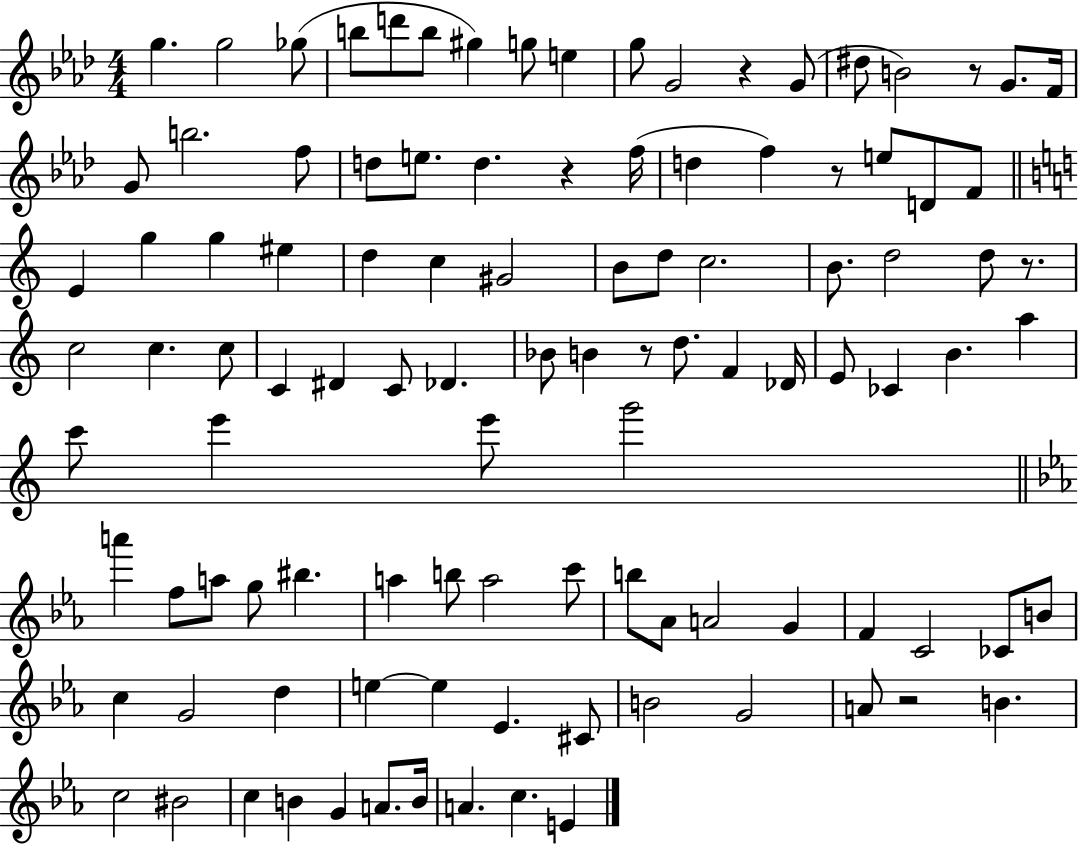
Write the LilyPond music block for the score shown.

{
  \clef treble
  \numericTimeSignature
  \time 4/4
  \key aes \major
  g''4. g''2 ges''8( | b''8 d'''8 b''8 gis''4) g''8 e''4 | g''8 g'2 r4 g'8( | dis''8 b'2) r8 g'8. f'16 | \break g'8 b''2. f''8 | d''8 e''8. d''4. r4 f''16( | d''4 f''4) r8 e''8 d'8 f'8 | \bar "||" \break \key c \major e'4 g''4 g''4 eis''4 | d''4 c''4 gis'2 | b'8 d''8 c''2. | b'8. d''2 d''8 r8. | \break c''2 c''4. c''8 | c'4 dis'4 c'8 des'4. | bes'8 b'4 r8 d''8. f'4 des'16 | e'8 ces'4 b'4. a''4 | \break c'''8 e'''4 e'''8 g'''2 | \bar "||" \break \key c \minor a'''4 f''8 a''8 g''8 bis''4. | a''4 b''8 a''2 c'''8 | b''8 aes'8 a'2 g'4 | f'4 c'2 ces'8 b'8 | \break c''4 g'2 d''4 | e''4~ e''4 ees'4. cis'8 | b'2 g'2 | a'8 r2 b'4. | \break c''2 bis'2 | c''4 b'4 g'4 a'8. b'16 | a'4. c''4. e'4 | \bar "|."
}